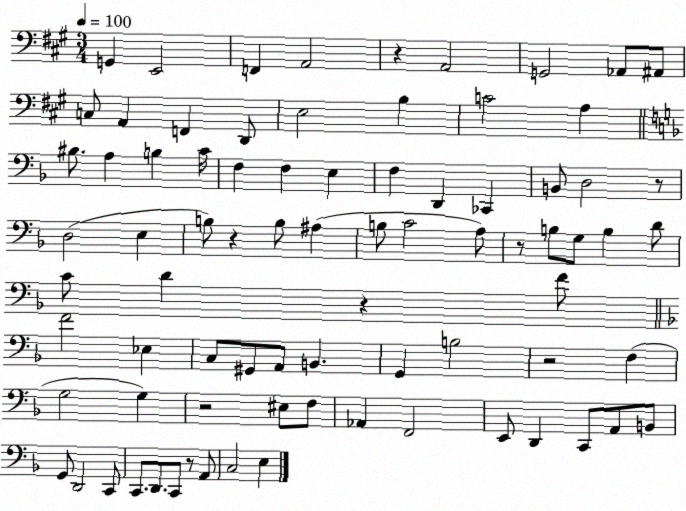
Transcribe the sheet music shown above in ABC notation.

X:1
T:
M:3/4
L:1/8
Q:1/4=100
K:A clef=bass
=G,,2 E,,4 | =F,,2 A,,4 | z2 A,,4 | =G,,4 _A,, ^A,, |
=C, A,,2 =F,,2 D,, | E,4 B,2 | =C4 A,2 ||
K:F clef=bass
^B,3/2 A,2 =B,2 C/2 | F,2 F,2 E,2 | F,2 D,,2 _C,,2 | =B,, D,4 z |
(D,4 E,2 | =B,) z2 =B, (^A,2 | =B, C4 A,) | z =B, G, =B,2 D |
C D2 z2 F ||
K:F clef=bass
F4 _E,2 | C, ^G,, A,, =B,,3 | G,,2 =B,4 | z4 (F,2 |
G,4 G,2) | z4 ^E, F, | _A,,2 F,,4 | E,, D,,2 C,, A,, =B,, |
G,, D,,4 C,, | C,,3/2 D,,3/2 C,, z A,, | C,4 E,2 |]